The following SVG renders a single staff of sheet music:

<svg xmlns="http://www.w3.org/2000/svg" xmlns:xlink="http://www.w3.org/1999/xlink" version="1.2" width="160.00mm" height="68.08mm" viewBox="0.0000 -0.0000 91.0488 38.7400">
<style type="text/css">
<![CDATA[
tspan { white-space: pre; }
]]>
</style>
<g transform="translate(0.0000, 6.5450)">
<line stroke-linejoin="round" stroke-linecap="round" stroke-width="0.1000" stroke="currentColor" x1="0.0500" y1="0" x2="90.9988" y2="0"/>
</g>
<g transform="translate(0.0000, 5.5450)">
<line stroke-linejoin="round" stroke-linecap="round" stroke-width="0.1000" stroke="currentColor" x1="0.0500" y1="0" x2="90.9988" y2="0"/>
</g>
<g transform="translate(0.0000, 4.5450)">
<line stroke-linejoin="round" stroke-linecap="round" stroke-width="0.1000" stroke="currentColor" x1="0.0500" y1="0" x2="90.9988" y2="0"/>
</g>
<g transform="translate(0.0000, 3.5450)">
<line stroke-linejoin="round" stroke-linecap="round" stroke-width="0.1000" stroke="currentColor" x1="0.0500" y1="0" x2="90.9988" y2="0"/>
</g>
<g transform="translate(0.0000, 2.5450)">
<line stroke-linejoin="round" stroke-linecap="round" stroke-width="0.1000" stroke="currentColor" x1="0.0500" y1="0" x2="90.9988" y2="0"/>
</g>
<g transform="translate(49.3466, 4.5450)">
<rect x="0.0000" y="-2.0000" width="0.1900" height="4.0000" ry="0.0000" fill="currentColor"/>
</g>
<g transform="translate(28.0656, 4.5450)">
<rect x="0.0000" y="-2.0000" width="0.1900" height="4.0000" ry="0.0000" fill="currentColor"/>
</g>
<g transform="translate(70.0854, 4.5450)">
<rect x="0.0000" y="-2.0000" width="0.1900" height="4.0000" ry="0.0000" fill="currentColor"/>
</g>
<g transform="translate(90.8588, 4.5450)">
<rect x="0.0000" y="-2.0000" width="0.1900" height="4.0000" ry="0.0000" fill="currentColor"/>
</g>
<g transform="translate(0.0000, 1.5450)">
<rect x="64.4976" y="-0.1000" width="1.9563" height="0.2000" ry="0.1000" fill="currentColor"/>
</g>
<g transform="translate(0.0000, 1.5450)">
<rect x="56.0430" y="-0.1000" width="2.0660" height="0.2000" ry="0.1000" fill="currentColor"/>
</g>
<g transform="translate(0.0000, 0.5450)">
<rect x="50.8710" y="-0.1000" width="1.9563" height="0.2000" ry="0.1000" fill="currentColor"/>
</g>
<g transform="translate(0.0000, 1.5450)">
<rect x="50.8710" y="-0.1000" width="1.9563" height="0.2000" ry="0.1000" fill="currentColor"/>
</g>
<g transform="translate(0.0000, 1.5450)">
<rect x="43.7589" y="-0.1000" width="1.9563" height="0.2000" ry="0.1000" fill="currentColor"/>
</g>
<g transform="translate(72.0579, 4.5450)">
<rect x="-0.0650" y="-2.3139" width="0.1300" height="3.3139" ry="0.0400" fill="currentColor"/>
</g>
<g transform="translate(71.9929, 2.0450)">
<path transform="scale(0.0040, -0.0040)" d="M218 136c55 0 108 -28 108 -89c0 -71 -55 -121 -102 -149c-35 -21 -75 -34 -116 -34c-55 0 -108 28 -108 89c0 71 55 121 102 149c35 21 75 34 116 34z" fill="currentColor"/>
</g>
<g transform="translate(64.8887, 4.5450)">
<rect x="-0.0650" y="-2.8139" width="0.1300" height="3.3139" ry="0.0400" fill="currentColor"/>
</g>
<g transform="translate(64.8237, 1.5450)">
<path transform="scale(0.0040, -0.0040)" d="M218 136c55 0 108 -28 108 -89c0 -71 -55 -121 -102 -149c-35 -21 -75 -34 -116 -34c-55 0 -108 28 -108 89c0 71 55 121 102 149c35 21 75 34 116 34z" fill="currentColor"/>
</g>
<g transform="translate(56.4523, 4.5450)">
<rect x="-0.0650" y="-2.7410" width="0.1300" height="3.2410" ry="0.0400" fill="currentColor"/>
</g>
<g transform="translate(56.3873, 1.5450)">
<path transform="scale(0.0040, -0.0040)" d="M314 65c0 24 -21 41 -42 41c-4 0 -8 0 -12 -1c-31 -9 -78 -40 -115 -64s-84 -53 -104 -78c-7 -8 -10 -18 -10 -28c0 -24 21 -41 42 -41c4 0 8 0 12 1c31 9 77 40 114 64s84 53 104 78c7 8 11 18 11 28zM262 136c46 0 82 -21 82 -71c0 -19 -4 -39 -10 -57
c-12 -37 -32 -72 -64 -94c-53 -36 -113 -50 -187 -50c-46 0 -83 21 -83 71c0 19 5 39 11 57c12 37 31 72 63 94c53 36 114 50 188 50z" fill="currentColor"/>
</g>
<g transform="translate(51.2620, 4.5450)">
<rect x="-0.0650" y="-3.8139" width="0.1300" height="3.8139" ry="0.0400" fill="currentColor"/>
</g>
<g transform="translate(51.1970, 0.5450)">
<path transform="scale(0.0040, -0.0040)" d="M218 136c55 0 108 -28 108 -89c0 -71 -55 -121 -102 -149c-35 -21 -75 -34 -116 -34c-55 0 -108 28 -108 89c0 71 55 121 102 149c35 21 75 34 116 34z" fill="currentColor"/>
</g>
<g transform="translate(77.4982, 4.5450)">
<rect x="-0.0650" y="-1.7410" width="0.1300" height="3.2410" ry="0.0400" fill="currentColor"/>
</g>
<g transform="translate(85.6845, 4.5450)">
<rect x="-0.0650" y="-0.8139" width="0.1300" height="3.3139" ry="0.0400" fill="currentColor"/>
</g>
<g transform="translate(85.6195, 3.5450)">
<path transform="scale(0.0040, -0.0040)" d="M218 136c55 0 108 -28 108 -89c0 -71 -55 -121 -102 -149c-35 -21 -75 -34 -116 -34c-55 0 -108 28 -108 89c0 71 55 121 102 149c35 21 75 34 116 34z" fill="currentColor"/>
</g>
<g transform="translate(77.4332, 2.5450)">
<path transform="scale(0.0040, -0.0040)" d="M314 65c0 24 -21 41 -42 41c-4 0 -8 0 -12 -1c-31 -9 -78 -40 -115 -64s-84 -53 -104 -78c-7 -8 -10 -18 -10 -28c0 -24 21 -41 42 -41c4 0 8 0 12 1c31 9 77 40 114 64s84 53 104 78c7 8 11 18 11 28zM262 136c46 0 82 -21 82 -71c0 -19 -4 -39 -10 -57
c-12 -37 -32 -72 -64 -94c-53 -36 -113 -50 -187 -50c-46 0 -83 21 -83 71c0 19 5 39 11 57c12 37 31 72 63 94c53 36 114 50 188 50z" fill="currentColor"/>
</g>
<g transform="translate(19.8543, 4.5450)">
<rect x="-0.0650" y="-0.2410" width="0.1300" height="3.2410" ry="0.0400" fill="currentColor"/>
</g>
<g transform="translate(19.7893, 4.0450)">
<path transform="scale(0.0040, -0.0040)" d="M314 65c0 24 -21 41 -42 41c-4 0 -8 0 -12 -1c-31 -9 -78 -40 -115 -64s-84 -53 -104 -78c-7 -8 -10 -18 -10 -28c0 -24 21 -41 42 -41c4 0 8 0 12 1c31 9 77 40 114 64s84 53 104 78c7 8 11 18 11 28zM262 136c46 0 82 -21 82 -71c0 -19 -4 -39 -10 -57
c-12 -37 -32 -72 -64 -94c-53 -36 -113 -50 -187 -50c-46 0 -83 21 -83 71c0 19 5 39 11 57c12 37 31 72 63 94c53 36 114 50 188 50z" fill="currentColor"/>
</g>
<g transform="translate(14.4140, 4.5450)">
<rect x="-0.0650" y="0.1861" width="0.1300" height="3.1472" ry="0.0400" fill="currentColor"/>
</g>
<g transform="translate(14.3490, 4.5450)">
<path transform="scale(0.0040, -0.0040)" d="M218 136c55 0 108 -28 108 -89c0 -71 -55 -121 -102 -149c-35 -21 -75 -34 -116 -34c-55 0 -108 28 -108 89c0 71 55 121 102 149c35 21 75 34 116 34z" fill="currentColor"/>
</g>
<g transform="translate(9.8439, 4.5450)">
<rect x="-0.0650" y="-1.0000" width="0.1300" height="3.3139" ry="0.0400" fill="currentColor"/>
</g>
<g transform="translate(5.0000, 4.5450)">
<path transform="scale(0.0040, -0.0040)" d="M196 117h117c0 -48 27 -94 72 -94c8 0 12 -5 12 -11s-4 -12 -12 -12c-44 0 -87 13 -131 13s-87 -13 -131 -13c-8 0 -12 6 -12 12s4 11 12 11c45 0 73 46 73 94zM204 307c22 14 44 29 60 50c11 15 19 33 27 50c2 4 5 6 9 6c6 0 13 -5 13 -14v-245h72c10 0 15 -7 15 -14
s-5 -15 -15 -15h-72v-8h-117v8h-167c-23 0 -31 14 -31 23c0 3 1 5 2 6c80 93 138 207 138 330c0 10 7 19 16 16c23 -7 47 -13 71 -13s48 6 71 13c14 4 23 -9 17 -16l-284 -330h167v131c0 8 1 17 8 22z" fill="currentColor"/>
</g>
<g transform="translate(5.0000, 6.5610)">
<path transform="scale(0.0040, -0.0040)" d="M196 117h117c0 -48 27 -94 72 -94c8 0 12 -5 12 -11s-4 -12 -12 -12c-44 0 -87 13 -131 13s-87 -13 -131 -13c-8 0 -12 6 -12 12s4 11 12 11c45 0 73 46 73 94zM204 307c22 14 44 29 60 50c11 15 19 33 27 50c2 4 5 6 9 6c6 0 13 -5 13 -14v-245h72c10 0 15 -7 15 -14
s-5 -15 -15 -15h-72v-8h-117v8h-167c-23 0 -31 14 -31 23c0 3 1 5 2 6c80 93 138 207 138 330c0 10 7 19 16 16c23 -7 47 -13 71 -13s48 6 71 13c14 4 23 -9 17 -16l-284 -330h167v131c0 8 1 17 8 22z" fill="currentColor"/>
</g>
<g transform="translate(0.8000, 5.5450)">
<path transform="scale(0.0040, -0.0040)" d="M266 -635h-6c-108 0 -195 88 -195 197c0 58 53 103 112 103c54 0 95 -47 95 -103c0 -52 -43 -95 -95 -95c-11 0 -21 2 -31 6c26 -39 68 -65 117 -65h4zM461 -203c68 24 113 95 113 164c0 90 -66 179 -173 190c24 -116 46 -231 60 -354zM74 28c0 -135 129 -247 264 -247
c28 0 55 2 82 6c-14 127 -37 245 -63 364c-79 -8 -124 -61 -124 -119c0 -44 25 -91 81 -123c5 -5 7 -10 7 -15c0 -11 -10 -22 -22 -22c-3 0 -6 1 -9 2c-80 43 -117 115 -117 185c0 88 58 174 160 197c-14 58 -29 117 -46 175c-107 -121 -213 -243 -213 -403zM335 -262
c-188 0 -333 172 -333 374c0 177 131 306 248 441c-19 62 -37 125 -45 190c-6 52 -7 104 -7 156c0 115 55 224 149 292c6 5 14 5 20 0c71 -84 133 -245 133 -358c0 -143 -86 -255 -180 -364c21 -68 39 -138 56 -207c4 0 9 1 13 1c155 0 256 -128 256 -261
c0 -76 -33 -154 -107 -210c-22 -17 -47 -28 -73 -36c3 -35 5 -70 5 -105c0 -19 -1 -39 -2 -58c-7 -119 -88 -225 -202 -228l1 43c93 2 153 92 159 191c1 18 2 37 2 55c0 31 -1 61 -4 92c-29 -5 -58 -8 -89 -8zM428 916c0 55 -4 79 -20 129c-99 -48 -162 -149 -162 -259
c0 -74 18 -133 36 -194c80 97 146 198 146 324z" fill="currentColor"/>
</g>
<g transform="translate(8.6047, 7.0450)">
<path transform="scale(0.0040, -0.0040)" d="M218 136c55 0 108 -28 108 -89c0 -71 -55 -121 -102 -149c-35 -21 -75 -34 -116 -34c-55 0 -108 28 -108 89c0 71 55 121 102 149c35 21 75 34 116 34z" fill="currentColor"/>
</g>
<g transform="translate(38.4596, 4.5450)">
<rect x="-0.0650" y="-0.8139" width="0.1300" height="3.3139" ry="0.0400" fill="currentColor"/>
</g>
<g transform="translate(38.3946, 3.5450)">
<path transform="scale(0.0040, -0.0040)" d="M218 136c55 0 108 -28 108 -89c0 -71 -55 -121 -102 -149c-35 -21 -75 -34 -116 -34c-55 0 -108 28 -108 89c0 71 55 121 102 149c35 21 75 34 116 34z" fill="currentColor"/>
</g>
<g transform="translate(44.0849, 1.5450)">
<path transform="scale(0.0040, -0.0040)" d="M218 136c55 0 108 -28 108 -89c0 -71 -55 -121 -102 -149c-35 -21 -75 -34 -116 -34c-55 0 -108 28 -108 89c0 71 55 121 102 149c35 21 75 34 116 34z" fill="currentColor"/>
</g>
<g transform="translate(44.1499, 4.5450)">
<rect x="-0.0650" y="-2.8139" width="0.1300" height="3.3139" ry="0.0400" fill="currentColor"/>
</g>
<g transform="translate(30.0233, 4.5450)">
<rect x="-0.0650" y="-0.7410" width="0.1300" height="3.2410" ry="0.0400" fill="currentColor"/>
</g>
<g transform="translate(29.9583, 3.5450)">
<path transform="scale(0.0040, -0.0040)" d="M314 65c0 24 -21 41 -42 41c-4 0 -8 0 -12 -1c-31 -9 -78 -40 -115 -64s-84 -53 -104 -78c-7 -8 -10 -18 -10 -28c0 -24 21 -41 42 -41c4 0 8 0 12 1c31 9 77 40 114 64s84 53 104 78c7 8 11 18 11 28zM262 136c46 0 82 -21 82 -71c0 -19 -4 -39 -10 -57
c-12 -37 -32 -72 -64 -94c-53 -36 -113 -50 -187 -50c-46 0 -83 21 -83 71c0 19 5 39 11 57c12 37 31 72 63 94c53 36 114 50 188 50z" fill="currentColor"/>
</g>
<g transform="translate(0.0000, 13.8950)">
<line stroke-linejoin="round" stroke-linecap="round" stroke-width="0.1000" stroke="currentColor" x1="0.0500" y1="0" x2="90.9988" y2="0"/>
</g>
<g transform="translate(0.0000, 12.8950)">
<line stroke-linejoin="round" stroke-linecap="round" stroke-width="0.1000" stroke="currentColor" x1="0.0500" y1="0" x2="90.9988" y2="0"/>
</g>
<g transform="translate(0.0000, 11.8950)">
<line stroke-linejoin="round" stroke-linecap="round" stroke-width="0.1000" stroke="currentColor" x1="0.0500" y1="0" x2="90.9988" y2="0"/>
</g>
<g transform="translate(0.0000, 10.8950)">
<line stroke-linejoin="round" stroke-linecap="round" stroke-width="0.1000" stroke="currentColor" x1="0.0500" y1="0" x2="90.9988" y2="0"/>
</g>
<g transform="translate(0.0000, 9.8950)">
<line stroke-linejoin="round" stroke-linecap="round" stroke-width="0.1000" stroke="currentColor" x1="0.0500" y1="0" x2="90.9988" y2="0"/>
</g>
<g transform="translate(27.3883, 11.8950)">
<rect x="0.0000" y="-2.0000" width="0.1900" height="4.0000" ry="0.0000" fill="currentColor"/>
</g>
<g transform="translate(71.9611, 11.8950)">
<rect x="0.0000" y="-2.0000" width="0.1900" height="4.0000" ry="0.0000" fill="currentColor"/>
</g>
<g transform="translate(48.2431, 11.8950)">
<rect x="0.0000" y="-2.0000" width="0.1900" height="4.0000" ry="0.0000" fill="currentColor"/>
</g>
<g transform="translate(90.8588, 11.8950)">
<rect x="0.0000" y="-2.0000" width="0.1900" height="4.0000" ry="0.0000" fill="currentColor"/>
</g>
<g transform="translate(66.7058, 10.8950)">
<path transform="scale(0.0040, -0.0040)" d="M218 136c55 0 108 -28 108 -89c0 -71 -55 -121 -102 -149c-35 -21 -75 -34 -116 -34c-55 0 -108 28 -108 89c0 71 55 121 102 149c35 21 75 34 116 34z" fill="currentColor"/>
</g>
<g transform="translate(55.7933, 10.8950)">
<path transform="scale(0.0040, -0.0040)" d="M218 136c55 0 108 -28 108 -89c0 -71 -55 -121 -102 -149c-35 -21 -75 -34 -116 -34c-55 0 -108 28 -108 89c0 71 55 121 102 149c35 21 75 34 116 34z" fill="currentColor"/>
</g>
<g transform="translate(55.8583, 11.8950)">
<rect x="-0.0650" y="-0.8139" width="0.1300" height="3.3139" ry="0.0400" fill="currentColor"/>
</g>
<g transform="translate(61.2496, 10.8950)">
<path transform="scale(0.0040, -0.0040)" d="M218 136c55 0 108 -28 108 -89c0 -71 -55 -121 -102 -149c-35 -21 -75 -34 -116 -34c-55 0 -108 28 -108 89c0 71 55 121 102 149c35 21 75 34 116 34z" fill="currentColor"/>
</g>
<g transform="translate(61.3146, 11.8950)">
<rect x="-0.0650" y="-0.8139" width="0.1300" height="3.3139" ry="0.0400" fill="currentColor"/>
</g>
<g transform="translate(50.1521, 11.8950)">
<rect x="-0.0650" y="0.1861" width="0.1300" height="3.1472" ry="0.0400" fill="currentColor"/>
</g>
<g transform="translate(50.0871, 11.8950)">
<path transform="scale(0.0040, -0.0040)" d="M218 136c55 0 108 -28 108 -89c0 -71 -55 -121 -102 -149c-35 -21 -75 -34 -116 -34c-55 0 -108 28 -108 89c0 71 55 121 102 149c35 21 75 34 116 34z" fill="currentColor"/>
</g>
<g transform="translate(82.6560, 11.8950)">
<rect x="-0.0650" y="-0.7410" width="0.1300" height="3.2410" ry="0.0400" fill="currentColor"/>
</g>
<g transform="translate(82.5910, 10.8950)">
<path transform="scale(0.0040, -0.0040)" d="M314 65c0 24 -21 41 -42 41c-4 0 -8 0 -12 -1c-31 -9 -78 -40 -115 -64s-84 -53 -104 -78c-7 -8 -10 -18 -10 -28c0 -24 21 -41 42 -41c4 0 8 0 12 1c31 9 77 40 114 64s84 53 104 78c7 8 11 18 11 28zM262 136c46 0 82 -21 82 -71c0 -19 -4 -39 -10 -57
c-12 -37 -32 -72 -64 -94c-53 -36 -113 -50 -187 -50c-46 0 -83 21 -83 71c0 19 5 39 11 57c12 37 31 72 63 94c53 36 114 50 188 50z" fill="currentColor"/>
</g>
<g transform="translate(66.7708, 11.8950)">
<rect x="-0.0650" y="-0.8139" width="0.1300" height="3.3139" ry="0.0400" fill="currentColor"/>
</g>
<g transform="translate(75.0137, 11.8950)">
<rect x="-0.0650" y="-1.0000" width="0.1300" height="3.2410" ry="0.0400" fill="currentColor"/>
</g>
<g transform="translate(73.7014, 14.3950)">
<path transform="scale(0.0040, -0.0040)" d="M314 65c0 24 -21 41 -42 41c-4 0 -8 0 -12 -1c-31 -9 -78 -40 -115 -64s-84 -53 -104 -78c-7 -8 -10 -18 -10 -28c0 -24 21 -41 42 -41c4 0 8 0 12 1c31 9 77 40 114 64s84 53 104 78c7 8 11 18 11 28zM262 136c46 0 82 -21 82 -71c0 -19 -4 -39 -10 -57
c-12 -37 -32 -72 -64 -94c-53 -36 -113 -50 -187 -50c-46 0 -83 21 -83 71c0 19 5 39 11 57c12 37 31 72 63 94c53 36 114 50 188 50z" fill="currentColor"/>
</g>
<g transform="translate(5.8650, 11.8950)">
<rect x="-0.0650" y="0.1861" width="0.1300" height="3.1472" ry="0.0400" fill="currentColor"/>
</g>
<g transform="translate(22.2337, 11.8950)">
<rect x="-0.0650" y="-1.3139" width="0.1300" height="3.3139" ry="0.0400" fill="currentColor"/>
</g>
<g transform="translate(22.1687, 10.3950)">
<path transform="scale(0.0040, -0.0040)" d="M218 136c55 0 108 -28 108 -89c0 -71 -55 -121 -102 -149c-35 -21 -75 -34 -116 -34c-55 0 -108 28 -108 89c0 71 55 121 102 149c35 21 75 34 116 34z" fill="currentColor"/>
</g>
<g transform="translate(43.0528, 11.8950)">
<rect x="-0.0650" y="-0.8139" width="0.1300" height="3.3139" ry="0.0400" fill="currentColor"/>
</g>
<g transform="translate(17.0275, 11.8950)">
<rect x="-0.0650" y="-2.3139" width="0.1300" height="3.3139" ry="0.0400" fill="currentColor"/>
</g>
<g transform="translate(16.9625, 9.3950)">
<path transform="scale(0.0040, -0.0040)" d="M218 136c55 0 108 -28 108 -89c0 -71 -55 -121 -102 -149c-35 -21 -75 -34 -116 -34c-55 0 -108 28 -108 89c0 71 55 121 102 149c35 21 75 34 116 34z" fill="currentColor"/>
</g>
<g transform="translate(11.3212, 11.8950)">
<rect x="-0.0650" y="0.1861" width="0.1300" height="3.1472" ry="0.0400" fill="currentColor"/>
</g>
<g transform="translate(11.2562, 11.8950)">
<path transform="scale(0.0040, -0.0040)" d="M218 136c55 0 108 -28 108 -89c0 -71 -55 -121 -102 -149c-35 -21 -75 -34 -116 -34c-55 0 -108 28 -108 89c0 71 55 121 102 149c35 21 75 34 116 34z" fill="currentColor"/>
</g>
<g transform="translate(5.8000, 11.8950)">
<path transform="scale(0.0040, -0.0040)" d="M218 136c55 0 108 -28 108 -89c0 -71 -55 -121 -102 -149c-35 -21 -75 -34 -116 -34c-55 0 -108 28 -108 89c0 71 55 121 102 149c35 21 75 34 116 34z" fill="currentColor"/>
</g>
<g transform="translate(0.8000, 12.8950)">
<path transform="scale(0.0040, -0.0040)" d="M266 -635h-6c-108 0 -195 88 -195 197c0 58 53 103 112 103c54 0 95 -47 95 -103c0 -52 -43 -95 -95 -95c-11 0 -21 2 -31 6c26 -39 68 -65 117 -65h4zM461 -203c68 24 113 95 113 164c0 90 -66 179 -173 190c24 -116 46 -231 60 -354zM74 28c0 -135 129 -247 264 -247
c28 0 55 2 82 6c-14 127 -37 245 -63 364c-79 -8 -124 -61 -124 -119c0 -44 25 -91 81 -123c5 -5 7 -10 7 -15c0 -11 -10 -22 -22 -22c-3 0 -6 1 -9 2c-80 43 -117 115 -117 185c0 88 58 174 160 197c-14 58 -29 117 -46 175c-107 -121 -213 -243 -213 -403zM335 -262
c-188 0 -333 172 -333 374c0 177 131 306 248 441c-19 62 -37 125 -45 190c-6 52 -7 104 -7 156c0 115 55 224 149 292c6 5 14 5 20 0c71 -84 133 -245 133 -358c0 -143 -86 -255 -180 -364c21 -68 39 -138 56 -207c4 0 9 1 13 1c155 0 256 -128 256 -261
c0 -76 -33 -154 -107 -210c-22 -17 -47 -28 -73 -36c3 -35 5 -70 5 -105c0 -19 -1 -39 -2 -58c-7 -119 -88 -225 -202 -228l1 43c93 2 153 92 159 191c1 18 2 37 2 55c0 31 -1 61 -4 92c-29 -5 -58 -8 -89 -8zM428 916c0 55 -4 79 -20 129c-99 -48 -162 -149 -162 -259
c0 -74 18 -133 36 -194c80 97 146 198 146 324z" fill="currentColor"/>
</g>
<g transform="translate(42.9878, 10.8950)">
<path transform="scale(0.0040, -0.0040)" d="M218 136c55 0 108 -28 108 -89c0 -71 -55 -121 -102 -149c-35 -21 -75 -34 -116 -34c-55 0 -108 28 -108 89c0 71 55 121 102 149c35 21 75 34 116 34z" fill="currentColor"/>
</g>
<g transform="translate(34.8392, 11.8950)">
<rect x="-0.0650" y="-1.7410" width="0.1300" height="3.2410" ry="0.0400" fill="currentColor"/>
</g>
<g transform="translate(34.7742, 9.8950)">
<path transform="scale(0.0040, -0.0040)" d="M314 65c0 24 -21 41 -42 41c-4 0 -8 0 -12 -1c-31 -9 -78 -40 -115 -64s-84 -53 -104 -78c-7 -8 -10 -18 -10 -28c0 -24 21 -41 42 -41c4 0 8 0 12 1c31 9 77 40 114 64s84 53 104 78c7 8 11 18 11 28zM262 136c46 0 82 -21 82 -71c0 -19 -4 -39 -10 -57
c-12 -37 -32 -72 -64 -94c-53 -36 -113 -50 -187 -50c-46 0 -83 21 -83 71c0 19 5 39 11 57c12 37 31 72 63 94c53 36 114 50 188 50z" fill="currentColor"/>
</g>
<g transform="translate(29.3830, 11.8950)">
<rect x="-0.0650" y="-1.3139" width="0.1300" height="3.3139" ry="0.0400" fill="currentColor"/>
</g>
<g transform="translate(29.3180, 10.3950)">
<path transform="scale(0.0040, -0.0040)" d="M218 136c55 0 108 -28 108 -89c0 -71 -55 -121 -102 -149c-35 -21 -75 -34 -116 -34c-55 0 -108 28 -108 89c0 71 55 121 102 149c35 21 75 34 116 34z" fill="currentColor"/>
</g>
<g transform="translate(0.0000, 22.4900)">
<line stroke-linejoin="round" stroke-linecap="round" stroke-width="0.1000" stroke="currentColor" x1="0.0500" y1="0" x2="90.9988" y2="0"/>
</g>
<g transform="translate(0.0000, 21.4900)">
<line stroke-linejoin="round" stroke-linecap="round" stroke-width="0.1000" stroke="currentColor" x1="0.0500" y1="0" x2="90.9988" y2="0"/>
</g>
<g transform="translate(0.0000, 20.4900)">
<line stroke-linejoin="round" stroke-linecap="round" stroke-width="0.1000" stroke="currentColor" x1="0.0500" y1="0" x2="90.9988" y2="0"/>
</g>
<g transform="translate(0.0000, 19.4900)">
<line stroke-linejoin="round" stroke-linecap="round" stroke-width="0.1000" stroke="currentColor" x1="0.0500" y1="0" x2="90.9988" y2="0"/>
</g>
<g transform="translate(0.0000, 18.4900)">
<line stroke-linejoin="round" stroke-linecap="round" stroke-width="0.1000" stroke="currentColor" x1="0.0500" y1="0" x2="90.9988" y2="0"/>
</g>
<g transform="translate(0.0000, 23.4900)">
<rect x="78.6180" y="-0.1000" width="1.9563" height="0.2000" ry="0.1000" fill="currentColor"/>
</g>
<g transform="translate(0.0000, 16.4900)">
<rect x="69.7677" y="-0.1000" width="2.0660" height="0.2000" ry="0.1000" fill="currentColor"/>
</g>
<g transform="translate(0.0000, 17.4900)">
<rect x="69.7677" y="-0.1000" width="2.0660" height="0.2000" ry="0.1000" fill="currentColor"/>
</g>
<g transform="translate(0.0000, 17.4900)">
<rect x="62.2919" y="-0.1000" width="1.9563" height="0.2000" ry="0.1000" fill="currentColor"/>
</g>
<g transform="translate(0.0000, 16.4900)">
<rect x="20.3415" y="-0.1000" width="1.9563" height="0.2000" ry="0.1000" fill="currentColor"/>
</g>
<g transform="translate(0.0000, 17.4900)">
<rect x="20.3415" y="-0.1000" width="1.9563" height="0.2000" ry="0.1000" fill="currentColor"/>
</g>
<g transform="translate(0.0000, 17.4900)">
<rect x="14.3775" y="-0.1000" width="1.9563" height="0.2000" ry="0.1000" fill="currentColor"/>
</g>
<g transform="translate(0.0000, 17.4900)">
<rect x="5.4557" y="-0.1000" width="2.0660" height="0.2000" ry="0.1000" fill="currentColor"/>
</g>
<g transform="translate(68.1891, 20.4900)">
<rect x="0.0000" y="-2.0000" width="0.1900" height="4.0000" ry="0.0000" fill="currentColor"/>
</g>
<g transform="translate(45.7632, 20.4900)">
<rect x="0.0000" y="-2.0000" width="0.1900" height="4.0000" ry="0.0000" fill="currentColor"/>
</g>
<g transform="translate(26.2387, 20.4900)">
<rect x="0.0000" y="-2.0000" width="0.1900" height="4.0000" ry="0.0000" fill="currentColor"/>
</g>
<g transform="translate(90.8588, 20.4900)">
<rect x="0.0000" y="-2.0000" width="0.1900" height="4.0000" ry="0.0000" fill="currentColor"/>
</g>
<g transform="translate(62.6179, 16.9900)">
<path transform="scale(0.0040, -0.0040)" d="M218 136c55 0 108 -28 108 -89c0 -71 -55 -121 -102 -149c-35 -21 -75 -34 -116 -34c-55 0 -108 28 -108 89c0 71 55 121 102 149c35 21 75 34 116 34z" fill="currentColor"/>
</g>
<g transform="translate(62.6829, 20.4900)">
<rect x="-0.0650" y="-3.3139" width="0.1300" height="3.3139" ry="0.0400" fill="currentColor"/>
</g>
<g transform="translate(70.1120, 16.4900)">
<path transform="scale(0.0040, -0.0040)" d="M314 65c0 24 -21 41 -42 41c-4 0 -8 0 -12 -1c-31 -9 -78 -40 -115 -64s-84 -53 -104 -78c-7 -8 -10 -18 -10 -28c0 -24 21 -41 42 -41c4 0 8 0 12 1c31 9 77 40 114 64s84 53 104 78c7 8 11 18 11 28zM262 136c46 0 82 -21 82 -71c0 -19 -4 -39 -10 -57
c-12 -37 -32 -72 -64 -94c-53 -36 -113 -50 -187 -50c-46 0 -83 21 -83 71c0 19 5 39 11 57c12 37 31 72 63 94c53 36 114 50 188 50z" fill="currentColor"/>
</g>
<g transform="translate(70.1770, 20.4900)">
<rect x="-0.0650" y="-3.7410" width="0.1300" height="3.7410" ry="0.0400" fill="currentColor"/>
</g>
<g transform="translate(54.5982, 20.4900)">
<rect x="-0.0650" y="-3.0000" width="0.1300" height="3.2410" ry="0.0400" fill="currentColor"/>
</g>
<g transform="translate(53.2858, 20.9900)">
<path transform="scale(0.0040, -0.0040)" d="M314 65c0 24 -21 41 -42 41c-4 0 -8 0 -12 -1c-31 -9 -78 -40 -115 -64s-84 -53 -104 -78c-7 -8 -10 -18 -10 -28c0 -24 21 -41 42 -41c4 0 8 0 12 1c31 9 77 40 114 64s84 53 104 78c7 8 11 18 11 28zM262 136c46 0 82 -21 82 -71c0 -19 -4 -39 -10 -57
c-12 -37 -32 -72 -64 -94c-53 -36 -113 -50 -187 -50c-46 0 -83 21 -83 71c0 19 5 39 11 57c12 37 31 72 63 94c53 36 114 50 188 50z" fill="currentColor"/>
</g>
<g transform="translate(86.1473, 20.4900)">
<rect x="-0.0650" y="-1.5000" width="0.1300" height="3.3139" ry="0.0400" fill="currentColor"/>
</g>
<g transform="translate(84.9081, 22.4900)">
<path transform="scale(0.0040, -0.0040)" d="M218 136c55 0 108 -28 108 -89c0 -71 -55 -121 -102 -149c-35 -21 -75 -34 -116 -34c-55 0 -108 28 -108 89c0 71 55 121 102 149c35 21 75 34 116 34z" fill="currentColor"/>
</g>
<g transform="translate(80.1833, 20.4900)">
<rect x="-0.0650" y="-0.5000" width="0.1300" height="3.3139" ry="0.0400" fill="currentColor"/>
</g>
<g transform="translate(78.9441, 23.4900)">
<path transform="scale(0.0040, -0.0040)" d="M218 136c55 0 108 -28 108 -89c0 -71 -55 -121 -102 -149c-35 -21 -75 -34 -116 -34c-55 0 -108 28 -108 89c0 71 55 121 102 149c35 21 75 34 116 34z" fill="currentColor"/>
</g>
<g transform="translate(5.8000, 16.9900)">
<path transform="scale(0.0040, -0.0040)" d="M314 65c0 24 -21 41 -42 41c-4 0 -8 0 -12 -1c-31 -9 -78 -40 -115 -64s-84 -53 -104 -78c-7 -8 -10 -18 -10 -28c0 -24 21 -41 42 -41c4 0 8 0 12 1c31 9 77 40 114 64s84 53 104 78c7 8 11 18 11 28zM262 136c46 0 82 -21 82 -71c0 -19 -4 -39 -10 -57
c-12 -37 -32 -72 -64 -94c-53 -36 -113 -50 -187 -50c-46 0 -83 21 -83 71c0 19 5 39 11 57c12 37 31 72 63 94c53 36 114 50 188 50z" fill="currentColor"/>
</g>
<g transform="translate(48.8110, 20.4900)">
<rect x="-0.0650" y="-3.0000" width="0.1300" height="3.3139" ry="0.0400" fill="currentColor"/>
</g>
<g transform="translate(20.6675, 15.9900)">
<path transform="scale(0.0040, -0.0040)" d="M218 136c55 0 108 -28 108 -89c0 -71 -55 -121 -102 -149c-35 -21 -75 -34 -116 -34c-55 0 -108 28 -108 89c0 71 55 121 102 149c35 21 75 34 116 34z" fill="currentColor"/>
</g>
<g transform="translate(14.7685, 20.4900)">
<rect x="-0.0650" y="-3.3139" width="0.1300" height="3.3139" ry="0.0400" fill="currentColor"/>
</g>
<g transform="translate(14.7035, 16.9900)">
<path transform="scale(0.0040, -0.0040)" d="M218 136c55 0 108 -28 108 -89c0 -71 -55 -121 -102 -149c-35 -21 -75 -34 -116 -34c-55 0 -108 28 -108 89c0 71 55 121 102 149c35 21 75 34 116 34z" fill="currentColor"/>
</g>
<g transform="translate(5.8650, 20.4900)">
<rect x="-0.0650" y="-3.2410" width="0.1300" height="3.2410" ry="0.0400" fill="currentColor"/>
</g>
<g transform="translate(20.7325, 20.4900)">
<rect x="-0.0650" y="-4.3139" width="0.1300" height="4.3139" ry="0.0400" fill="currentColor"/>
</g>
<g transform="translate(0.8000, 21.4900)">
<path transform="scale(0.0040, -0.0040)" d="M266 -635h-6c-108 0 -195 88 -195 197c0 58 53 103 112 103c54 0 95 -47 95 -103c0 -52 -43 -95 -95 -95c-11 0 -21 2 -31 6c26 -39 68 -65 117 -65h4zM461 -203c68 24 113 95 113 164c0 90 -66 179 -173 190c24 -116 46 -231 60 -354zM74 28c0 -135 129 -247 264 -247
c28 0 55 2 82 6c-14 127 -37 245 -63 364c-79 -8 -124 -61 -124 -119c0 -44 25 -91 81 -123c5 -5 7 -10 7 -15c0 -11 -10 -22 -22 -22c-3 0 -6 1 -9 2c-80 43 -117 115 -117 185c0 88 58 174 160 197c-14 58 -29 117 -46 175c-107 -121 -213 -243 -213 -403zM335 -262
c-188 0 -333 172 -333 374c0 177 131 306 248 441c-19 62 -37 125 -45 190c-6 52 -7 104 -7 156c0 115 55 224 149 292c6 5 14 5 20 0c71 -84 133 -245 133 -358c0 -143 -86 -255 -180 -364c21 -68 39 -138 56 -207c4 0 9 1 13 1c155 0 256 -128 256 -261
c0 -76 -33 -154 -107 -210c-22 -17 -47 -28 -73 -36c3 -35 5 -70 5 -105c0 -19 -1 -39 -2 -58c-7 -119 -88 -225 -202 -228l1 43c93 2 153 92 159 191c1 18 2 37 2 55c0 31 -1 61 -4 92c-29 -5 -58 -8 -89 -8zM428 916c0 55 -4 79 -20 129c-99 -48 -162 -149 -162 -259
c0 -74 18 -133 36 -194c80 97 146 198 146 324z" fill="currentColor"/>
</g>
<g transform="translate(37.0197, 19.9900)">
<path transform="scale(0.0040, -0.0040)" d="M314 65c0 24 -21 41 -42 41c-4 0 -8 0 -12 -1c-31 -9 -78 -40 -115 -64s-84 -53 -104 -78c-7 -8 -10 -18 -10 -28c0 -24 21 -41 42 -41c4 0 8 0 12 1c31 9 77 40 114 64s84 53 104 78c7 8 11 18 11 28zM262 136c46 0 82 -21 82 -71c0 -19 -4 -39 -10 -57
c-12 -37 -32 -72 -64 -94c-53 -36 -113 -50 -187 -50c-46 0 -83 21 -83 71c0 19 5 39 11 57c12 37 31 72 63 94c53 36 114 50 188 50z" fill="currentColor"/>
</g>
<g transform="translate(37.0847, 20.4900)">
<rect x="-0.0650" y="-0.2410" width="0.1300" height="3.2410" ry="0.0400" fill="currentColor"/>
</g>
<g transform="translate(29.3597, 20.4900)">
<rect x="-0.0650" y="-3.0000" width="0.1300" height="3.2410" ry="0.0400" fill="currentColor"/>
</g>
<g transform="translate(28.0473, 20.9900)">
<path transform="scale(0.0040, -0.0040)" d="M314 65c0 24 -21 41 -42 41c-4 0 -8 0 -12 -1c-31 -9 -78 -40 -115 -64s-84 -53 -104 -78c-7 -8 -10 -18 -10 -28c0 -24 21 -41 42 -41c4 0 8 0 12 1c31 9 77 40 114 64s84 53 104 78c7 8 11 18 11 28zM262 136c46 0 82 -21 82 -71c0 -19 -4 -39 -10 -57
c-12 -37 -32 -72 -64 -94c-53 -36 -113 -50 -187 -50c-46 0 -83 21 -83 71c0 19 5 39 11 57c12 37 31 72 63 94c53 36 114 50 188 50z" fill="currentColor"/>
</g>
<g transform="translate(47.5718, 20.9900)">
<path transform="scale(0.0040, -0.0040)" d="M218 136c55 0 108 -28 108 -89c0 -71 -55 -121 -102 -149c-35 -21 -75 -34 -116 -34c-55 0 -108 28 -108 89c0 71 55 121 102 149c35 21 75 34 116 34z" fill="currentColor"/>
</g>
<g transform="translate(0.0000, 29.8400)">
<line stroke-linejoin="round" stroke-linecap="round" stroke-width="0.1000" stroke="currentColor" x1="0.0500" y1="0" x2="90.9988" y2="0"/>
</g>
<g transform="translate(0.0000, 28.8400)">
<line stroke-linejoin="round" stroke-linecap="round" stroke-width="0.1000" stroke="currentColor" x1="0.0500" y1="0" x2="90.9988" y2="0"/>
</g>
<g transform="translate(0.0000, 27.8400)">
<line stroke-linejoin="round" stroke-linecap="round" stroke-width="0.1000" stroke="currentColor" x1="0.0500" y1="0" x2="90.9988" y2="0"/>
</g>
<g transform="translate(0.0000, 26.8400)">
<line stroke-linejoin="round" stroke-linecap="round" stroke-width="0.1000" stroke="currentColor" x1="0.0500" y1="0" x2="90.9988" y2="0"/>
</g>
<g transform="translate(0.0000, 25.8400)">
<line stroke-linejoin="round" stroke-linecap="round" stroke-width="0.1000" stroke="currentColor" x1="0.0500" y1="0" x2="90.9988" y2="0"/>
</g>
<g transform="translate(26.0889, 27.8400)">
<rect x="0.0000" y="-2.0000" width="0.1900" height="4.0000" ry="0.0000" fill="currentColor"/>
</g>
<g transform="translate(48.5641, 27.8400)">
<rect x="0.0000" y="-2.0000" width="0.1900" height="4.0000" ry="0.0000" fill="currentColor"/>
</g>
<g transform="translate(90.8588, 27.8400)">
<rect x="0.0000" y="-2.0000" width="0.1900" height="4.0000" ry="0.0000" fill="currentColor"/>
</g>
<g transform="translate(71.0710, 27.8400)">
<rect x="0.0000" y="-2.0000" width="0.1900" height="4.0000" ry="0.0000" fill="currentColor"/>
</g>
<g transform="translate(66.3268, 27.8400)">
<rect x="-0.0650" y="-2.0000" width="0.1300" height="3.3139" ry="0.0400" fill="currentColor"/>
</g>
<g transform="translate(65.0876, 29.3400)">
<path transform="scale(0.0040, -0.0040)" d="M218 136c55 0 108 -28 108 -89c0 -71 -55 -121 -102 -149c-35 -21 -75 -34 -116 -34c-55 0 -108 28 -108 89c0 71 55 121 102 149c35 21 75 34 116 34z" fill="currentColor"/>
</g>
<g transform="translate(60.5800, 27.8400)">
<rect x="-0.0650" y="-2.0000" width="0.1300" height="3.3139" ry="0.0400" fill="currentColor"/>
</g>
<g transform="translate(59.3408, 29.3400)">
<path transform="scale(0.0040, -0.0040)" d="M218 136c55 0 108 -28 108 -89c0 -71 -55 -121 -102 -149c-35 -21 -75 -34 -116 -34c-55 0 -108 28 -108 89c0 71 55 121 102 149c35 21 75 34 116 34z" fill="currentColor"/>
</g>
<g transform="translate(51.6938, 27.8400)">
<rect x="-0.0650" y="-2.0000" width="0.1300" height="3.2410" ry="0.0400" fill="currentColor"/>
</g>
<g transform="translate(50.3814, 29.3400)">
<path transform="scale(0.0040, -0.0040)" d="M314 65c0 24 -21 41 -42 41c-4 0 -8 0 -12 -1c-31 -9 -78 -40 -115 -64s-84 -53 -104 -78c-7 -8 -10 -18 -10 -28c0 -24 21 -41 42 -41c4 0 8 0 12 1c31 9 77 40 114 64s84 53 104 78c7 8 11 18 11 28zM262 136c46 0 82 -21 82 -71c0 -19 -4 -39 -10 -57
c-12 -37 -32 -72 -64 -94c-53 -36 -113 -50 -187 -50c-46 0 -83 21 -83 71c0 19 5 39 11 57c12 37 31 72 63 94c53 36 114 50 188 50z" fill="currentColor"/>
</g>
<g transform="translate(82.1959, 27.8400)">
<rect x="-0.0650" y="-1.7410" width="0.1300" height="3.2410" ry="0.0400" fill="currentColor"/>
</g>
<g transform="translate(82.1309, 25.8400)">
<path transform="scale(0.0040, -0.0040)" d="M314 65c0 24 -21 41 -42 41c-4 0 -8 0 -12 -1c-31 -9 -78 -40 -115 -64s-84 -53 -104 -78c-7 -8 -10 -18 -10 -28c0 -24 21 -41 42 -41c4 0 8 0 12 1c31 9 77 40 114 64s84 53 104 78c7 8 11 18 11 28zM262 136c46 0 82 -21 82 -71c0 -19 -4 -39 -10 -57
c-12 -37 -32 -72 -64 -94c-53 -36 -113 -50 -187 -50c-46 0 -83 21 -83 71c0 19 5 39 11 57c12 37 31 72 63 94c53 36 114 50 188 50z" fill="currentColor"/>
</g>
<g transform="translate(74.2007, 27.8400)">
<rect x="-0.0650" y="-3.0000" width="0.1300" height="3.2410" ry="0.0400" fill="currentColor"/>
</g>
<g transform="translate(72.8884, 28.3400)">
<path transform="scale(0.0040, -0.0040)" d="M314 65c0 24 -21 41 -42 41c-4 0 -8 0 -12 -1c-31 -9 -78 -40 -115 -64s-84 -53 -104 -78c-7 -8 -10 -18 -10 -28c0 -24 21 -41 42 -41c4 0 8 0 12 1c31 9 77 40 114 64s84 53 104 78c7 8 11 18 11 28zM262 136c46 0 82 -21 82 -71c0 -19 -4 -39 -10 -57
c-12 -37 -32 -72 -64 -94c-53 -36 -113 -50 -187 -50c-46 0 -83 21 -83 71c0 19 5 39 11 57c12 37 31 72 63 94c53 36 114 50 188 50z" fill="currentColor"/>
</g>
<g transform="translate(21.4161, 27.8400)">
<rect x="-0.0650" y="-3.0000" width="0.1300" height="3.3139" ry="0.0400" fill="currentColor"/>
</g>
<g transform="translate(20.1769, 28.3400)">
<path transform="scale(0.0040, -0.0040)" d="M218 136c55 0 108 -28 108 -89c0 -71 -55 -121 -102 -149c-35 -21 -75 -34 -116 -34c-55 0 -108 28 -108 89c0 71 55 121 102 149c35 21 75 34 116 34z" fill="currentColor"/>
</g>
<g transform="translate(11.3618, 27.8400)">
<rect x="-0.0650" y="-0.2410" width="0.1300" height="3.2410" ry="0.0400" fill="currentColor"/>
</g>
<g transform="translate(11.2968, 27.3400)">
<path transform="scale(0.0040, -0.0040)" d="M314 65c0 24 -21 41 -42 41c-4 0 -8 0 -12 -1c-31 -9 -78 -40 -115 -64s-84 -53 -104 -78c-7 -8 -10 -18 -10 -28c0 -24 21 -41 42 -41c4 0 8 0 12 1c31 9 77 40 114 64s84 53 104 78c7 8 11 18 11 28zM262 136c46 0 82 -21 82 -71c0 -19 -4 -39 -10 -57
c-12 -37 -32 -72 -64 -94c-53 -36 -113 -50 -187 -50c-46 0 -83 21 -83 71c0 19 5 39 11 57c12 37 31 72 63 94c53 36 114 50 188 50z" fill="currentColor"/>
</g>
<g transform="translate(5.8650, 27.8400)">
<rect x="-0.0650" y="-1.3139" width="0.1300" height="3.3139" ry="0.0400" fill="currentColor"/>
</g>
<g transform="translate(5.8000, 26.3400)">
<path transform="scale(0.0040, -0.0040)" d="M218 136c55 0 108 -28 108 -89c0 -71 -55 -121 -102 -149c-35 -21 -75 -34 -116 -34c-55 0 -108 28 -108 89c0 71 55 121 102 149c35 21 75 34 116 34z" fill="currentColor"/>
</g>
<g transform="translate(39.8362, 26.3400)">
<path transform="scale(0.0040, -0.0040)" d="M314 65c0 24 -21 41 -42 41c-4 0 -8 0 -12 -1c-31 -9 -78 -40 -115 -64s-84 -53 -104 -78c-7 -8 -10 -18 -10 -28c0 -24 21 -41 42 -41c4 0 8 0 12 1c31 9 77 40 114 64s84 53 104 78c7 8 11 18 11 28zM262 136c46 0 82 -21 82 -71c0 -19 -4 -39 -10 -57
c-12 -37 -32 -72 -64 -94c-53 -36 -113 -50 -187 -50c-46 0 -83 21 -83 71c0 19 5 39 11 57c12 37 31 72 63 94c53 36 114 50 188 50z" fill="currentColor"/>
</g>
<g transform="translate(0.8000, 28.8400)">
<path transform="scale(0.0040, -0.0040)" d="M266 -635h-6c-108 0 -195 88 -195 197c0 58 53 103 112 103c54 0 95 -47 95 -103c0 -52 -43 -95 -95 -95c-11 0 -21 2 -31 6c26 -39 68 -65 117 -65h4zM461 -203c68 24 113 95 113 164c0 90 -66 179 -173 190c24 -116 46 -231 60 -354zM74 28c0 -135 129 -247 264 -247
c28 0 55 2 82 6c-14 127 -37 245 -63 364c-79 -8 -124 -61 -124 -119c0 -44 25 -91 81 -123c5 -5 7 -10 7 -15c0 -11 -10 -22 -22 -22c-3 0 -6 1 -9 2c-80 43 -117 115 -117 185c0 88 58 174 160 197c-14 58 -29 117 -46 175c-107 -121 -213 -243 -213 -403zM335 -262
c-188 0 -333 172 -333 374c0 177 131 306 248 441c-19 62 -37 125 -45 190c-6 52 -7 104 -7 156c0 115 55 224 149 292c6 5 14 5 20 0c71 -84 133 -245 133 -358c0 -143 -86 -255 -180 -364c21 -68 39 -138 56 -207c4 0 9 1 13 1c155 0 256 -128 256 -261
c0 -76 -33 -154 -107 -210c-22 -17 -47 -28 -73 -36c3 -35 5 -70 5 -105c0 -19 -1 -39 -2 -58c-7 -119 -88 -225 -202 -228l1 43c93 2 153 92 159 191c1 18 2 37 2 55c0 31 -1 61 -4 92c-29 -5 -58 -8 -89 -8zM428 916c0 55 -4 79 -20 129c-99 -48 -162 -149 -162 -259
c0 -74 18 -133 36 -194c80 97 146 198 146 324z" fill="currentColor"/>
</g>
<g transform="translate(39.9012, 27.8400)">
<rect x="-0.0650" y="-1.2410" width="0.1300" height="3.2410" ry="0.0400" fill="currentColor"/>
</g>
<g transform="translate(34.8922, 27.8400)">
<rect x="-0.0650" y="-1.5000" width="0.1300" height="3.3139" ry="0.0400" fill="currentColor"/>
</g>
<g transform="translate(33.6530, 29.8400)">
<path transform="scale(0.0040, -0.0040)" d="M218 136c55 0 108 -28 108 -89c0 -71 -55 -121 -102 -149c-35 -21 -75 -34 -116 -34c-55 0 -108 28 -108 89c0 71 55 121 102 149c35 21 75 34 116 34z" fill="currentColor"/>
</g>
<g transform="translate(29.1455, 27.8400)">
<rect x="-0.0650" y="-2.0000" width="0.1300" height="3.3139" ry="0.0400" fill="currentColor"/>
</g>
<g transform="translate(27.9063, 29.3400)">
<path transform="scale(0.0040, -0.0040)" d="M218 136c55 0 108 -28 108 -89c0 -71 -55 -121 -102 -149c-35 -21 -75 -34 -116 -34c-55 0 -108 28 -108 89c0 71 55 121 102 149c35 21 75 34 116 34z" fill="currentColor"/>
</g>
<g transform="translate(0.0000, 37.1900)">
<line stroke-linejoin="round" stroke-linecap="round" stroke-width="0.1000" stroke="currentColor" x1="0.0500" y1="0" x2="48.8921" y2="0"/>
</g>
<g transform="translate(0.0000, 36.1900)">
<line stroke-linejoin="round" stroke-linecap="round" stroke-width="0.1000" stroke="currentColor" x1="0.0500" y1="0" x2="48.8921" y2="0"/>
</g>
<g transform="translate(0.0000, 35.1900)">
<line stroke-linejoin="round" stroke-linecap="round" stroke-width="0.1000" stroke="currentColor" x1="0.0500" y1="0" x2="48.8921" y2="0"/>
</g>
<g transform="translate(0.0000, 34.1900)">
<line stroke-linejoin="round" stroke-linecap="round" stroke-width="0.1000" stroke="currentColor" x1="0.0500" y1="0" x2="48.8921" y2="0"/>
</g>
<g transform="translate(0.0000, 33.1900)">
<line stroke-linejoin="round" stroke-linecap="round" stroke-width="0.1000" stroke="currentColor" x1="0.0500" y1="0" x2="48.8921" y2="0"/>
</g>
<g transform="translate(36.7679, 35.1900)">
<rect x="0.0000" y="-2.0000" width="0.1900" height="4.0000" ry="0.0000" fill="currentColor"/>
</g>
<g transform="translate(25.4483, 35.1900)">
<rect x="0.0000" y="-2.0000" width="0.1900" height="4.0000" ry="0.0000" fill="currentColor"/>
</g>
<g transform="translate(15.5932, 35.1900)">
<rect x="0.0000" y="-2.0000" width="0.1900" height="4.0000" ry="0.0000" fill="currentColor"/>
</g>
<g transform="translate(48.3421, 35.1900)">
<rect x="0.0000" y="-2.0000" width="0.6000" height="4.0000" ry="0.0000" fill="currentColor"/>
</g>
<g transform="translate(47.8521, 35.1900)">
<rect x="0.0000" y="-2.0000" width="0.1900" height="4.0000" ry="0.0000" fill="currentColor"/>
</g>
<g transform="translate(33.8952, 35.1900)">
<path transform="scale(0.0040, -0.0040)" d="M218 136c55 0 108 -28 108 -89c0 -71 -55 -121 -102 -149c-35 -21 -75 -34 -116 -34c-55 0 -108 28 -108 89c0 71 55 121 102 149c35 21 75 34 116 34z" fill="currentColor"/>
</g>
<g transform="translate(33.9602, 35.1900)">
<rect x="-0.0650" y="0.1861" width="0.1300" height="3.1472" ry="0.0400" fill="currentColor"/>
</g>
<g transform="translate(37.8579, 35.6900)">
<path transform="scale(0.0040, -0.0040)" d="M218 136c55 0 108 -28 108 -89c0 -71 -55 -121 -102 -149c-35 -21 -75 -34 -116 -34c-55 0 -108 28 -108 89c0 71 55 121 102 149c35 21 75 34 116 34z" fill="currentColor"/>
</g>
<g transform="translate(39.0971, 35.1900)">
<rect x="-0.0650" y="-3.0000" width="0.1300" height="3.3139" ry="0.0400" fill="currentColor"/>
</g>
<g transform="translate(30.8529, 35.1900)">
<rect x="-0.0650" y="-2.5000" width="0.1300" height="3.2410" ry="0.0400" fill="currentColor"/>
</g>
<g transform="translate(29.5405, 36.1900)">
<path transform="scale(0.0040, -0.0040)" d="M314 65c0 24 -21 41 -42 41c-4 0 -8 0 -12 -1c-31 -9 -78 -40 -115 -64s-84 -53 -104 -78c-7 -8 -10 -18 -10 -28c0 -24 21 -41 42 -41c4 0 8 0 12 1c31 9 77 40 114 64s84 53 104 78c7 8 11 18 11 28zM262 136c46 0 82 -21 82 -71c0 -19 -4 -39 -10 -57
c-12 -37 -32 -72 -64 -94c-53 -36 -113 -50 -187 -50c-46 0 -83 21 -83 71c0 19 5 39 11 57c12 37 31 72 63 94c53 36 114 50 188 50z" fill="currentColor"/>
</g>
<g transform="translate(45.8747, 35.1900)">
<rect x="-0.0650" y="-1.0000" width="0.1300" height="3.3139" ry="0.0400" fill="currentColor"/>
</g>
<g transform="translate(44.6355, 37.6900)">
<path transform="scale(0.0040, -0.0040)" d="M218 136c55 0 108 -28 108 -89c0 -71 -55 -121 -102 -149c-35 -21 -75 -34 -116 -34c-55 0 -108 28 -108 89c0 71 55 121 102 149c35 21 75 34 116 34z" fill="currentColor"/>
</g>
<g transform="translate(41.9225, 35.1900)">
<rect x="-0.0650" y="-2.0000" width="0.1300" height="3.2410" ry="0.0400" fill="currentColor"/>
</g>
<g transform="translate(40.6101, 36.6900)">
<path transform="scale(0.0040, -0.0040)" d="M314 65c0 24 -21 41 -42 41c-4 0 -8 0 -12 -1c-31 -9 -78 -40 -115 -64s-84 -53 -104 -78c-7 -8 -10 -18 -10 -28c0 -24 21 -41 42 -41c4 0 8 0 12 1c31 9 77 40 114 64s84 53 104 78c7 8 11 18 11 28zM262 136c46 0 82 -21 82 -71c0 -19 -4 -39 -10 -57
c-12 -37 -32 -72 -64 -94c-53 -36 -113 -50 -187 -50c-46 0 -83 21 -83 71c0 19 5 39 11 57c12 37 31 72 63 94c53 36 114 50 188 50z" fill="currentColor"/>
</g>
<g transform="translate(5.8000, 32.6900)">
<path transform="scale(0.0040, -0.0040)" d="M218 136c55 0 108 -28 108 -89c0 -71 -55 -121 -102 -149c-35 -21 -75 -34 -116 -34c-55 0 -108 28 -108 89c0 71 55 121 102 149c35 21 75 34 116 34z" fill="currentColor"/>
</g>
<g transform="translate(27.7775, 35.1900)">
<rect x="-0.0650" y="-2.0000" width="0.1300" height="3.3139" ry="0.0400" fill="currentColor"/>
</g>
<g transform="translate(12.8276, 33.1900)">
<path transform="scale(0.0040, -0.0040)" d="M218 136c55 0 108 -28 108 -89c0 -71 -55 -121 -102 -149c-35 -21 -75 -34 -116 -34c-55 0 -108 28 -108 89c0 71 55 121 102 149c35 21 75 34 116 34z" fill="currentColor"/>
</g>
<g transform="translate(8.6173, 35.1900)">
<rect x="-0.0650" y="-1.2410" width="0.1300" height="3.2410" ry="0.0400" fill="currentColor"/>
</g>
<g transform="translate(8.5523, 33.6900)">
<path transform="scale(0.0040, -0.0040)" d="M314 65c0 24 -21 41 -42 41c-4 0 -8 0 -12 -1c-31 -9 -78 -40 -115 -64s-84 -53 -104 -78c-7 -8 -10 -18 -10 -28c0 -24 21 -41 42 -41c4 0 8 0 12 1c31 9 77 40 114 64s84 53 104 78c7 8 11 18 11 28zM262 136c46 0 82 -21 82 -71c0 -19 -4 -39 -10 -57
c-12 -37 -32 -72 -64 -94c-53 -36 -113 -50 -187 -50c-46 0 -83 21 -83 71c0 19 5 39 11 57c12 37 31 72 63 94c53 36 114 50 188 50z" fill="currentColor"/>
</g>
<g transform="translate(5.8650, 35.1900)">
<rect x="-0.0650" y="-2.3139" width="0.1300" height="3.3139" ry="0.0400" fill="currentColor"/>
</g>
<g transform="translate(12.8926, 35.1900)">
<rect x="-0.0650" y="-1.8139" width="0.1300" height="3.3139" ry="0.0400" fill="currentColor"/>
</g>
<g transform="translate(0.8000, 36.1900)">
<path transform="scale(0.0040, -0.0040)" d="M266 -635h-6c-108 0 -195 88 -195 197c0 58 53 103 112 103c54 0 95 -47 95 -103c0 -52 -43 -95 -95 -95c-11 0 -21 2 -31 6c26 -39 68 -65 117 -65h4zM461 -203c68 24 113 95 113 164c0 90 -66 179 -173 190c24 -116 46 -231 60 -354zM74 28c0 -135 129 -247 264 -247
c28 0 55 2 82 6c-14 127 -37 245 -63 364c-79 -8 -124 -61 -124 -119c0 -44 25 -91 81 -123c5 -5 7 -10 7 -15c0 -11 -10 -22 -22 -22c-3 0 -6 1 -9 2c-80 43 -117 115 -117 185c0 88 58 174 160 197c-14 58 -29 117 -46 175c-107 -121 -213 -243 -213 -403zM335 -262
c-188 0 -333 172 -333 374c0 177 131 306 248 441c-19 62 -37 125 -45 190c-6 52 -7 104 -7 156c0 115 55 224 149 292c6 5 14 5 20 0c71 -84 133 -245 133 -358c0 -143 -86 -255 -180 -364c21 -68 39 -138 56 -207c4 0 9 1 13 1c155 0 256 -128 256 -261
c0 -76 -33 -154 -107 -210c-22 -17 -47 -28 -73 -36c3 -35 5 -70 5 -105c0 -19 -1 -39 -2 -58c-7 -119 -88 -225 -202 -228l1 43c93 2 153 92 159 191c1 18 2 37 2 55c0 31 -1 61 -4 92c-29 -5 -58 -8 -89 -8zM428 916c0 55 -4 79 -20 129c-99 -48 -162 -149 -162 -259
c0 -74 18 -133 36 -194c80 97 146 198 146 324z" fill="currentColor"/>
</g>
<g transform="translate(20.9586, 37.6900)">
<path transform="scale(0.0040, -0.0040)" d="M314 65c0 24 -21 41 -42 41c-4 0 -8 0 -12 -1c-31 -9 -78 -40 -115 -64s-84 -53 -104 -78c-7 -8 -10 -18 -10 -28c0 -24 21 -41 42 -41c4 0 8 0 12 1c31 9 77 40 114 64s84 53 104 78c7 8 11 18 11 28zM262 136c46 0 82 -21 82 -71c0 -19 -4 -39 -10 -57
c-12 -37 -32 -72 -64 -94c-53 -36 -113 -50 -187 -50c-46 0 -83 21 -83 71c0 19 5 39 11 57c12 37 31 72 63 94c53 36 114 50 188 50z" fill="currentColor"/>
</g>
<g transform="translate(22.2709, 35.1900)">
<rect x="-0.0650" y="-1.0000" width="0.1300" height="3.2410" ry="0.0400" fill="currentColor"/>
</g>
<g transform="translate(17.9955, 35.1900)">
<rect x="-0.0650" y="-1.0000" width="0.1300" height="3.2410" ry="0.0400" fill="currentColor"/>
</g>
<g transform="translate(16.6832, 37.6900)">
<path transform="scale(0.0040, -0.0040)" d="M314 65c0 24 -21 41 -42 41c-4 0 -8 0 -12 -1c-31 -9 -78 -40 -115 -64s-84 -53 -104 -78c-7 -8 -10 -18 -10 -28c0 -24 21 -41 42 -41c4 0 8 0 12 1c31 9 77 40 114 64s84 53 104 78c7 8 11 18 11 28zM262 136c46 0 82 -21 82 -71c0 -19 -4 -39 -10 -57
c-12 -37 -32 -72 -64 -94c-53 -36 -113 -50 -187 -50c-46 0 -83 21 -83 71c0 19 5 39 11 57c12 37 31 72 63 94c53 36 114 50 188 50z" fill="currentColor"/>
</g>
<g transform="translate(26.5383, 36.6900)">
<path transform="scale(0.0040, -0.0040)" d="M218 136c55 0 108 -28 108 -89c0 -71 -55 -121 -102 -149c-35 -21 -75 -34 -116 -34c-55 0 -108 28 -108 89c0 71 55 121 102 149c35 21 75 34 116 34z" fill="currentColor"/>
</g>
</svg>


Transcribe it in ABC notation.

X:1
T:
M:4/4
L:1/8
K:C
D2 B2 c4 | d4 d2 a2 | c'2 a4 a2 | g2 f4 d2 |
B2 B2 g2 e2 | e2 f4 d2 | B2 d2 d2 d2 | D4 d4 |
b4 b2 d'2 | A4 c4 | A2 A4 b2 | c'4 C2 E2 |
e2 c4 A2 | F2 E2 e4 | F4 F2 F2 | A4 f4 |
g2 e4 f2 | D4 D4 | F2 G4 B2 | A2 F4 D2 |]